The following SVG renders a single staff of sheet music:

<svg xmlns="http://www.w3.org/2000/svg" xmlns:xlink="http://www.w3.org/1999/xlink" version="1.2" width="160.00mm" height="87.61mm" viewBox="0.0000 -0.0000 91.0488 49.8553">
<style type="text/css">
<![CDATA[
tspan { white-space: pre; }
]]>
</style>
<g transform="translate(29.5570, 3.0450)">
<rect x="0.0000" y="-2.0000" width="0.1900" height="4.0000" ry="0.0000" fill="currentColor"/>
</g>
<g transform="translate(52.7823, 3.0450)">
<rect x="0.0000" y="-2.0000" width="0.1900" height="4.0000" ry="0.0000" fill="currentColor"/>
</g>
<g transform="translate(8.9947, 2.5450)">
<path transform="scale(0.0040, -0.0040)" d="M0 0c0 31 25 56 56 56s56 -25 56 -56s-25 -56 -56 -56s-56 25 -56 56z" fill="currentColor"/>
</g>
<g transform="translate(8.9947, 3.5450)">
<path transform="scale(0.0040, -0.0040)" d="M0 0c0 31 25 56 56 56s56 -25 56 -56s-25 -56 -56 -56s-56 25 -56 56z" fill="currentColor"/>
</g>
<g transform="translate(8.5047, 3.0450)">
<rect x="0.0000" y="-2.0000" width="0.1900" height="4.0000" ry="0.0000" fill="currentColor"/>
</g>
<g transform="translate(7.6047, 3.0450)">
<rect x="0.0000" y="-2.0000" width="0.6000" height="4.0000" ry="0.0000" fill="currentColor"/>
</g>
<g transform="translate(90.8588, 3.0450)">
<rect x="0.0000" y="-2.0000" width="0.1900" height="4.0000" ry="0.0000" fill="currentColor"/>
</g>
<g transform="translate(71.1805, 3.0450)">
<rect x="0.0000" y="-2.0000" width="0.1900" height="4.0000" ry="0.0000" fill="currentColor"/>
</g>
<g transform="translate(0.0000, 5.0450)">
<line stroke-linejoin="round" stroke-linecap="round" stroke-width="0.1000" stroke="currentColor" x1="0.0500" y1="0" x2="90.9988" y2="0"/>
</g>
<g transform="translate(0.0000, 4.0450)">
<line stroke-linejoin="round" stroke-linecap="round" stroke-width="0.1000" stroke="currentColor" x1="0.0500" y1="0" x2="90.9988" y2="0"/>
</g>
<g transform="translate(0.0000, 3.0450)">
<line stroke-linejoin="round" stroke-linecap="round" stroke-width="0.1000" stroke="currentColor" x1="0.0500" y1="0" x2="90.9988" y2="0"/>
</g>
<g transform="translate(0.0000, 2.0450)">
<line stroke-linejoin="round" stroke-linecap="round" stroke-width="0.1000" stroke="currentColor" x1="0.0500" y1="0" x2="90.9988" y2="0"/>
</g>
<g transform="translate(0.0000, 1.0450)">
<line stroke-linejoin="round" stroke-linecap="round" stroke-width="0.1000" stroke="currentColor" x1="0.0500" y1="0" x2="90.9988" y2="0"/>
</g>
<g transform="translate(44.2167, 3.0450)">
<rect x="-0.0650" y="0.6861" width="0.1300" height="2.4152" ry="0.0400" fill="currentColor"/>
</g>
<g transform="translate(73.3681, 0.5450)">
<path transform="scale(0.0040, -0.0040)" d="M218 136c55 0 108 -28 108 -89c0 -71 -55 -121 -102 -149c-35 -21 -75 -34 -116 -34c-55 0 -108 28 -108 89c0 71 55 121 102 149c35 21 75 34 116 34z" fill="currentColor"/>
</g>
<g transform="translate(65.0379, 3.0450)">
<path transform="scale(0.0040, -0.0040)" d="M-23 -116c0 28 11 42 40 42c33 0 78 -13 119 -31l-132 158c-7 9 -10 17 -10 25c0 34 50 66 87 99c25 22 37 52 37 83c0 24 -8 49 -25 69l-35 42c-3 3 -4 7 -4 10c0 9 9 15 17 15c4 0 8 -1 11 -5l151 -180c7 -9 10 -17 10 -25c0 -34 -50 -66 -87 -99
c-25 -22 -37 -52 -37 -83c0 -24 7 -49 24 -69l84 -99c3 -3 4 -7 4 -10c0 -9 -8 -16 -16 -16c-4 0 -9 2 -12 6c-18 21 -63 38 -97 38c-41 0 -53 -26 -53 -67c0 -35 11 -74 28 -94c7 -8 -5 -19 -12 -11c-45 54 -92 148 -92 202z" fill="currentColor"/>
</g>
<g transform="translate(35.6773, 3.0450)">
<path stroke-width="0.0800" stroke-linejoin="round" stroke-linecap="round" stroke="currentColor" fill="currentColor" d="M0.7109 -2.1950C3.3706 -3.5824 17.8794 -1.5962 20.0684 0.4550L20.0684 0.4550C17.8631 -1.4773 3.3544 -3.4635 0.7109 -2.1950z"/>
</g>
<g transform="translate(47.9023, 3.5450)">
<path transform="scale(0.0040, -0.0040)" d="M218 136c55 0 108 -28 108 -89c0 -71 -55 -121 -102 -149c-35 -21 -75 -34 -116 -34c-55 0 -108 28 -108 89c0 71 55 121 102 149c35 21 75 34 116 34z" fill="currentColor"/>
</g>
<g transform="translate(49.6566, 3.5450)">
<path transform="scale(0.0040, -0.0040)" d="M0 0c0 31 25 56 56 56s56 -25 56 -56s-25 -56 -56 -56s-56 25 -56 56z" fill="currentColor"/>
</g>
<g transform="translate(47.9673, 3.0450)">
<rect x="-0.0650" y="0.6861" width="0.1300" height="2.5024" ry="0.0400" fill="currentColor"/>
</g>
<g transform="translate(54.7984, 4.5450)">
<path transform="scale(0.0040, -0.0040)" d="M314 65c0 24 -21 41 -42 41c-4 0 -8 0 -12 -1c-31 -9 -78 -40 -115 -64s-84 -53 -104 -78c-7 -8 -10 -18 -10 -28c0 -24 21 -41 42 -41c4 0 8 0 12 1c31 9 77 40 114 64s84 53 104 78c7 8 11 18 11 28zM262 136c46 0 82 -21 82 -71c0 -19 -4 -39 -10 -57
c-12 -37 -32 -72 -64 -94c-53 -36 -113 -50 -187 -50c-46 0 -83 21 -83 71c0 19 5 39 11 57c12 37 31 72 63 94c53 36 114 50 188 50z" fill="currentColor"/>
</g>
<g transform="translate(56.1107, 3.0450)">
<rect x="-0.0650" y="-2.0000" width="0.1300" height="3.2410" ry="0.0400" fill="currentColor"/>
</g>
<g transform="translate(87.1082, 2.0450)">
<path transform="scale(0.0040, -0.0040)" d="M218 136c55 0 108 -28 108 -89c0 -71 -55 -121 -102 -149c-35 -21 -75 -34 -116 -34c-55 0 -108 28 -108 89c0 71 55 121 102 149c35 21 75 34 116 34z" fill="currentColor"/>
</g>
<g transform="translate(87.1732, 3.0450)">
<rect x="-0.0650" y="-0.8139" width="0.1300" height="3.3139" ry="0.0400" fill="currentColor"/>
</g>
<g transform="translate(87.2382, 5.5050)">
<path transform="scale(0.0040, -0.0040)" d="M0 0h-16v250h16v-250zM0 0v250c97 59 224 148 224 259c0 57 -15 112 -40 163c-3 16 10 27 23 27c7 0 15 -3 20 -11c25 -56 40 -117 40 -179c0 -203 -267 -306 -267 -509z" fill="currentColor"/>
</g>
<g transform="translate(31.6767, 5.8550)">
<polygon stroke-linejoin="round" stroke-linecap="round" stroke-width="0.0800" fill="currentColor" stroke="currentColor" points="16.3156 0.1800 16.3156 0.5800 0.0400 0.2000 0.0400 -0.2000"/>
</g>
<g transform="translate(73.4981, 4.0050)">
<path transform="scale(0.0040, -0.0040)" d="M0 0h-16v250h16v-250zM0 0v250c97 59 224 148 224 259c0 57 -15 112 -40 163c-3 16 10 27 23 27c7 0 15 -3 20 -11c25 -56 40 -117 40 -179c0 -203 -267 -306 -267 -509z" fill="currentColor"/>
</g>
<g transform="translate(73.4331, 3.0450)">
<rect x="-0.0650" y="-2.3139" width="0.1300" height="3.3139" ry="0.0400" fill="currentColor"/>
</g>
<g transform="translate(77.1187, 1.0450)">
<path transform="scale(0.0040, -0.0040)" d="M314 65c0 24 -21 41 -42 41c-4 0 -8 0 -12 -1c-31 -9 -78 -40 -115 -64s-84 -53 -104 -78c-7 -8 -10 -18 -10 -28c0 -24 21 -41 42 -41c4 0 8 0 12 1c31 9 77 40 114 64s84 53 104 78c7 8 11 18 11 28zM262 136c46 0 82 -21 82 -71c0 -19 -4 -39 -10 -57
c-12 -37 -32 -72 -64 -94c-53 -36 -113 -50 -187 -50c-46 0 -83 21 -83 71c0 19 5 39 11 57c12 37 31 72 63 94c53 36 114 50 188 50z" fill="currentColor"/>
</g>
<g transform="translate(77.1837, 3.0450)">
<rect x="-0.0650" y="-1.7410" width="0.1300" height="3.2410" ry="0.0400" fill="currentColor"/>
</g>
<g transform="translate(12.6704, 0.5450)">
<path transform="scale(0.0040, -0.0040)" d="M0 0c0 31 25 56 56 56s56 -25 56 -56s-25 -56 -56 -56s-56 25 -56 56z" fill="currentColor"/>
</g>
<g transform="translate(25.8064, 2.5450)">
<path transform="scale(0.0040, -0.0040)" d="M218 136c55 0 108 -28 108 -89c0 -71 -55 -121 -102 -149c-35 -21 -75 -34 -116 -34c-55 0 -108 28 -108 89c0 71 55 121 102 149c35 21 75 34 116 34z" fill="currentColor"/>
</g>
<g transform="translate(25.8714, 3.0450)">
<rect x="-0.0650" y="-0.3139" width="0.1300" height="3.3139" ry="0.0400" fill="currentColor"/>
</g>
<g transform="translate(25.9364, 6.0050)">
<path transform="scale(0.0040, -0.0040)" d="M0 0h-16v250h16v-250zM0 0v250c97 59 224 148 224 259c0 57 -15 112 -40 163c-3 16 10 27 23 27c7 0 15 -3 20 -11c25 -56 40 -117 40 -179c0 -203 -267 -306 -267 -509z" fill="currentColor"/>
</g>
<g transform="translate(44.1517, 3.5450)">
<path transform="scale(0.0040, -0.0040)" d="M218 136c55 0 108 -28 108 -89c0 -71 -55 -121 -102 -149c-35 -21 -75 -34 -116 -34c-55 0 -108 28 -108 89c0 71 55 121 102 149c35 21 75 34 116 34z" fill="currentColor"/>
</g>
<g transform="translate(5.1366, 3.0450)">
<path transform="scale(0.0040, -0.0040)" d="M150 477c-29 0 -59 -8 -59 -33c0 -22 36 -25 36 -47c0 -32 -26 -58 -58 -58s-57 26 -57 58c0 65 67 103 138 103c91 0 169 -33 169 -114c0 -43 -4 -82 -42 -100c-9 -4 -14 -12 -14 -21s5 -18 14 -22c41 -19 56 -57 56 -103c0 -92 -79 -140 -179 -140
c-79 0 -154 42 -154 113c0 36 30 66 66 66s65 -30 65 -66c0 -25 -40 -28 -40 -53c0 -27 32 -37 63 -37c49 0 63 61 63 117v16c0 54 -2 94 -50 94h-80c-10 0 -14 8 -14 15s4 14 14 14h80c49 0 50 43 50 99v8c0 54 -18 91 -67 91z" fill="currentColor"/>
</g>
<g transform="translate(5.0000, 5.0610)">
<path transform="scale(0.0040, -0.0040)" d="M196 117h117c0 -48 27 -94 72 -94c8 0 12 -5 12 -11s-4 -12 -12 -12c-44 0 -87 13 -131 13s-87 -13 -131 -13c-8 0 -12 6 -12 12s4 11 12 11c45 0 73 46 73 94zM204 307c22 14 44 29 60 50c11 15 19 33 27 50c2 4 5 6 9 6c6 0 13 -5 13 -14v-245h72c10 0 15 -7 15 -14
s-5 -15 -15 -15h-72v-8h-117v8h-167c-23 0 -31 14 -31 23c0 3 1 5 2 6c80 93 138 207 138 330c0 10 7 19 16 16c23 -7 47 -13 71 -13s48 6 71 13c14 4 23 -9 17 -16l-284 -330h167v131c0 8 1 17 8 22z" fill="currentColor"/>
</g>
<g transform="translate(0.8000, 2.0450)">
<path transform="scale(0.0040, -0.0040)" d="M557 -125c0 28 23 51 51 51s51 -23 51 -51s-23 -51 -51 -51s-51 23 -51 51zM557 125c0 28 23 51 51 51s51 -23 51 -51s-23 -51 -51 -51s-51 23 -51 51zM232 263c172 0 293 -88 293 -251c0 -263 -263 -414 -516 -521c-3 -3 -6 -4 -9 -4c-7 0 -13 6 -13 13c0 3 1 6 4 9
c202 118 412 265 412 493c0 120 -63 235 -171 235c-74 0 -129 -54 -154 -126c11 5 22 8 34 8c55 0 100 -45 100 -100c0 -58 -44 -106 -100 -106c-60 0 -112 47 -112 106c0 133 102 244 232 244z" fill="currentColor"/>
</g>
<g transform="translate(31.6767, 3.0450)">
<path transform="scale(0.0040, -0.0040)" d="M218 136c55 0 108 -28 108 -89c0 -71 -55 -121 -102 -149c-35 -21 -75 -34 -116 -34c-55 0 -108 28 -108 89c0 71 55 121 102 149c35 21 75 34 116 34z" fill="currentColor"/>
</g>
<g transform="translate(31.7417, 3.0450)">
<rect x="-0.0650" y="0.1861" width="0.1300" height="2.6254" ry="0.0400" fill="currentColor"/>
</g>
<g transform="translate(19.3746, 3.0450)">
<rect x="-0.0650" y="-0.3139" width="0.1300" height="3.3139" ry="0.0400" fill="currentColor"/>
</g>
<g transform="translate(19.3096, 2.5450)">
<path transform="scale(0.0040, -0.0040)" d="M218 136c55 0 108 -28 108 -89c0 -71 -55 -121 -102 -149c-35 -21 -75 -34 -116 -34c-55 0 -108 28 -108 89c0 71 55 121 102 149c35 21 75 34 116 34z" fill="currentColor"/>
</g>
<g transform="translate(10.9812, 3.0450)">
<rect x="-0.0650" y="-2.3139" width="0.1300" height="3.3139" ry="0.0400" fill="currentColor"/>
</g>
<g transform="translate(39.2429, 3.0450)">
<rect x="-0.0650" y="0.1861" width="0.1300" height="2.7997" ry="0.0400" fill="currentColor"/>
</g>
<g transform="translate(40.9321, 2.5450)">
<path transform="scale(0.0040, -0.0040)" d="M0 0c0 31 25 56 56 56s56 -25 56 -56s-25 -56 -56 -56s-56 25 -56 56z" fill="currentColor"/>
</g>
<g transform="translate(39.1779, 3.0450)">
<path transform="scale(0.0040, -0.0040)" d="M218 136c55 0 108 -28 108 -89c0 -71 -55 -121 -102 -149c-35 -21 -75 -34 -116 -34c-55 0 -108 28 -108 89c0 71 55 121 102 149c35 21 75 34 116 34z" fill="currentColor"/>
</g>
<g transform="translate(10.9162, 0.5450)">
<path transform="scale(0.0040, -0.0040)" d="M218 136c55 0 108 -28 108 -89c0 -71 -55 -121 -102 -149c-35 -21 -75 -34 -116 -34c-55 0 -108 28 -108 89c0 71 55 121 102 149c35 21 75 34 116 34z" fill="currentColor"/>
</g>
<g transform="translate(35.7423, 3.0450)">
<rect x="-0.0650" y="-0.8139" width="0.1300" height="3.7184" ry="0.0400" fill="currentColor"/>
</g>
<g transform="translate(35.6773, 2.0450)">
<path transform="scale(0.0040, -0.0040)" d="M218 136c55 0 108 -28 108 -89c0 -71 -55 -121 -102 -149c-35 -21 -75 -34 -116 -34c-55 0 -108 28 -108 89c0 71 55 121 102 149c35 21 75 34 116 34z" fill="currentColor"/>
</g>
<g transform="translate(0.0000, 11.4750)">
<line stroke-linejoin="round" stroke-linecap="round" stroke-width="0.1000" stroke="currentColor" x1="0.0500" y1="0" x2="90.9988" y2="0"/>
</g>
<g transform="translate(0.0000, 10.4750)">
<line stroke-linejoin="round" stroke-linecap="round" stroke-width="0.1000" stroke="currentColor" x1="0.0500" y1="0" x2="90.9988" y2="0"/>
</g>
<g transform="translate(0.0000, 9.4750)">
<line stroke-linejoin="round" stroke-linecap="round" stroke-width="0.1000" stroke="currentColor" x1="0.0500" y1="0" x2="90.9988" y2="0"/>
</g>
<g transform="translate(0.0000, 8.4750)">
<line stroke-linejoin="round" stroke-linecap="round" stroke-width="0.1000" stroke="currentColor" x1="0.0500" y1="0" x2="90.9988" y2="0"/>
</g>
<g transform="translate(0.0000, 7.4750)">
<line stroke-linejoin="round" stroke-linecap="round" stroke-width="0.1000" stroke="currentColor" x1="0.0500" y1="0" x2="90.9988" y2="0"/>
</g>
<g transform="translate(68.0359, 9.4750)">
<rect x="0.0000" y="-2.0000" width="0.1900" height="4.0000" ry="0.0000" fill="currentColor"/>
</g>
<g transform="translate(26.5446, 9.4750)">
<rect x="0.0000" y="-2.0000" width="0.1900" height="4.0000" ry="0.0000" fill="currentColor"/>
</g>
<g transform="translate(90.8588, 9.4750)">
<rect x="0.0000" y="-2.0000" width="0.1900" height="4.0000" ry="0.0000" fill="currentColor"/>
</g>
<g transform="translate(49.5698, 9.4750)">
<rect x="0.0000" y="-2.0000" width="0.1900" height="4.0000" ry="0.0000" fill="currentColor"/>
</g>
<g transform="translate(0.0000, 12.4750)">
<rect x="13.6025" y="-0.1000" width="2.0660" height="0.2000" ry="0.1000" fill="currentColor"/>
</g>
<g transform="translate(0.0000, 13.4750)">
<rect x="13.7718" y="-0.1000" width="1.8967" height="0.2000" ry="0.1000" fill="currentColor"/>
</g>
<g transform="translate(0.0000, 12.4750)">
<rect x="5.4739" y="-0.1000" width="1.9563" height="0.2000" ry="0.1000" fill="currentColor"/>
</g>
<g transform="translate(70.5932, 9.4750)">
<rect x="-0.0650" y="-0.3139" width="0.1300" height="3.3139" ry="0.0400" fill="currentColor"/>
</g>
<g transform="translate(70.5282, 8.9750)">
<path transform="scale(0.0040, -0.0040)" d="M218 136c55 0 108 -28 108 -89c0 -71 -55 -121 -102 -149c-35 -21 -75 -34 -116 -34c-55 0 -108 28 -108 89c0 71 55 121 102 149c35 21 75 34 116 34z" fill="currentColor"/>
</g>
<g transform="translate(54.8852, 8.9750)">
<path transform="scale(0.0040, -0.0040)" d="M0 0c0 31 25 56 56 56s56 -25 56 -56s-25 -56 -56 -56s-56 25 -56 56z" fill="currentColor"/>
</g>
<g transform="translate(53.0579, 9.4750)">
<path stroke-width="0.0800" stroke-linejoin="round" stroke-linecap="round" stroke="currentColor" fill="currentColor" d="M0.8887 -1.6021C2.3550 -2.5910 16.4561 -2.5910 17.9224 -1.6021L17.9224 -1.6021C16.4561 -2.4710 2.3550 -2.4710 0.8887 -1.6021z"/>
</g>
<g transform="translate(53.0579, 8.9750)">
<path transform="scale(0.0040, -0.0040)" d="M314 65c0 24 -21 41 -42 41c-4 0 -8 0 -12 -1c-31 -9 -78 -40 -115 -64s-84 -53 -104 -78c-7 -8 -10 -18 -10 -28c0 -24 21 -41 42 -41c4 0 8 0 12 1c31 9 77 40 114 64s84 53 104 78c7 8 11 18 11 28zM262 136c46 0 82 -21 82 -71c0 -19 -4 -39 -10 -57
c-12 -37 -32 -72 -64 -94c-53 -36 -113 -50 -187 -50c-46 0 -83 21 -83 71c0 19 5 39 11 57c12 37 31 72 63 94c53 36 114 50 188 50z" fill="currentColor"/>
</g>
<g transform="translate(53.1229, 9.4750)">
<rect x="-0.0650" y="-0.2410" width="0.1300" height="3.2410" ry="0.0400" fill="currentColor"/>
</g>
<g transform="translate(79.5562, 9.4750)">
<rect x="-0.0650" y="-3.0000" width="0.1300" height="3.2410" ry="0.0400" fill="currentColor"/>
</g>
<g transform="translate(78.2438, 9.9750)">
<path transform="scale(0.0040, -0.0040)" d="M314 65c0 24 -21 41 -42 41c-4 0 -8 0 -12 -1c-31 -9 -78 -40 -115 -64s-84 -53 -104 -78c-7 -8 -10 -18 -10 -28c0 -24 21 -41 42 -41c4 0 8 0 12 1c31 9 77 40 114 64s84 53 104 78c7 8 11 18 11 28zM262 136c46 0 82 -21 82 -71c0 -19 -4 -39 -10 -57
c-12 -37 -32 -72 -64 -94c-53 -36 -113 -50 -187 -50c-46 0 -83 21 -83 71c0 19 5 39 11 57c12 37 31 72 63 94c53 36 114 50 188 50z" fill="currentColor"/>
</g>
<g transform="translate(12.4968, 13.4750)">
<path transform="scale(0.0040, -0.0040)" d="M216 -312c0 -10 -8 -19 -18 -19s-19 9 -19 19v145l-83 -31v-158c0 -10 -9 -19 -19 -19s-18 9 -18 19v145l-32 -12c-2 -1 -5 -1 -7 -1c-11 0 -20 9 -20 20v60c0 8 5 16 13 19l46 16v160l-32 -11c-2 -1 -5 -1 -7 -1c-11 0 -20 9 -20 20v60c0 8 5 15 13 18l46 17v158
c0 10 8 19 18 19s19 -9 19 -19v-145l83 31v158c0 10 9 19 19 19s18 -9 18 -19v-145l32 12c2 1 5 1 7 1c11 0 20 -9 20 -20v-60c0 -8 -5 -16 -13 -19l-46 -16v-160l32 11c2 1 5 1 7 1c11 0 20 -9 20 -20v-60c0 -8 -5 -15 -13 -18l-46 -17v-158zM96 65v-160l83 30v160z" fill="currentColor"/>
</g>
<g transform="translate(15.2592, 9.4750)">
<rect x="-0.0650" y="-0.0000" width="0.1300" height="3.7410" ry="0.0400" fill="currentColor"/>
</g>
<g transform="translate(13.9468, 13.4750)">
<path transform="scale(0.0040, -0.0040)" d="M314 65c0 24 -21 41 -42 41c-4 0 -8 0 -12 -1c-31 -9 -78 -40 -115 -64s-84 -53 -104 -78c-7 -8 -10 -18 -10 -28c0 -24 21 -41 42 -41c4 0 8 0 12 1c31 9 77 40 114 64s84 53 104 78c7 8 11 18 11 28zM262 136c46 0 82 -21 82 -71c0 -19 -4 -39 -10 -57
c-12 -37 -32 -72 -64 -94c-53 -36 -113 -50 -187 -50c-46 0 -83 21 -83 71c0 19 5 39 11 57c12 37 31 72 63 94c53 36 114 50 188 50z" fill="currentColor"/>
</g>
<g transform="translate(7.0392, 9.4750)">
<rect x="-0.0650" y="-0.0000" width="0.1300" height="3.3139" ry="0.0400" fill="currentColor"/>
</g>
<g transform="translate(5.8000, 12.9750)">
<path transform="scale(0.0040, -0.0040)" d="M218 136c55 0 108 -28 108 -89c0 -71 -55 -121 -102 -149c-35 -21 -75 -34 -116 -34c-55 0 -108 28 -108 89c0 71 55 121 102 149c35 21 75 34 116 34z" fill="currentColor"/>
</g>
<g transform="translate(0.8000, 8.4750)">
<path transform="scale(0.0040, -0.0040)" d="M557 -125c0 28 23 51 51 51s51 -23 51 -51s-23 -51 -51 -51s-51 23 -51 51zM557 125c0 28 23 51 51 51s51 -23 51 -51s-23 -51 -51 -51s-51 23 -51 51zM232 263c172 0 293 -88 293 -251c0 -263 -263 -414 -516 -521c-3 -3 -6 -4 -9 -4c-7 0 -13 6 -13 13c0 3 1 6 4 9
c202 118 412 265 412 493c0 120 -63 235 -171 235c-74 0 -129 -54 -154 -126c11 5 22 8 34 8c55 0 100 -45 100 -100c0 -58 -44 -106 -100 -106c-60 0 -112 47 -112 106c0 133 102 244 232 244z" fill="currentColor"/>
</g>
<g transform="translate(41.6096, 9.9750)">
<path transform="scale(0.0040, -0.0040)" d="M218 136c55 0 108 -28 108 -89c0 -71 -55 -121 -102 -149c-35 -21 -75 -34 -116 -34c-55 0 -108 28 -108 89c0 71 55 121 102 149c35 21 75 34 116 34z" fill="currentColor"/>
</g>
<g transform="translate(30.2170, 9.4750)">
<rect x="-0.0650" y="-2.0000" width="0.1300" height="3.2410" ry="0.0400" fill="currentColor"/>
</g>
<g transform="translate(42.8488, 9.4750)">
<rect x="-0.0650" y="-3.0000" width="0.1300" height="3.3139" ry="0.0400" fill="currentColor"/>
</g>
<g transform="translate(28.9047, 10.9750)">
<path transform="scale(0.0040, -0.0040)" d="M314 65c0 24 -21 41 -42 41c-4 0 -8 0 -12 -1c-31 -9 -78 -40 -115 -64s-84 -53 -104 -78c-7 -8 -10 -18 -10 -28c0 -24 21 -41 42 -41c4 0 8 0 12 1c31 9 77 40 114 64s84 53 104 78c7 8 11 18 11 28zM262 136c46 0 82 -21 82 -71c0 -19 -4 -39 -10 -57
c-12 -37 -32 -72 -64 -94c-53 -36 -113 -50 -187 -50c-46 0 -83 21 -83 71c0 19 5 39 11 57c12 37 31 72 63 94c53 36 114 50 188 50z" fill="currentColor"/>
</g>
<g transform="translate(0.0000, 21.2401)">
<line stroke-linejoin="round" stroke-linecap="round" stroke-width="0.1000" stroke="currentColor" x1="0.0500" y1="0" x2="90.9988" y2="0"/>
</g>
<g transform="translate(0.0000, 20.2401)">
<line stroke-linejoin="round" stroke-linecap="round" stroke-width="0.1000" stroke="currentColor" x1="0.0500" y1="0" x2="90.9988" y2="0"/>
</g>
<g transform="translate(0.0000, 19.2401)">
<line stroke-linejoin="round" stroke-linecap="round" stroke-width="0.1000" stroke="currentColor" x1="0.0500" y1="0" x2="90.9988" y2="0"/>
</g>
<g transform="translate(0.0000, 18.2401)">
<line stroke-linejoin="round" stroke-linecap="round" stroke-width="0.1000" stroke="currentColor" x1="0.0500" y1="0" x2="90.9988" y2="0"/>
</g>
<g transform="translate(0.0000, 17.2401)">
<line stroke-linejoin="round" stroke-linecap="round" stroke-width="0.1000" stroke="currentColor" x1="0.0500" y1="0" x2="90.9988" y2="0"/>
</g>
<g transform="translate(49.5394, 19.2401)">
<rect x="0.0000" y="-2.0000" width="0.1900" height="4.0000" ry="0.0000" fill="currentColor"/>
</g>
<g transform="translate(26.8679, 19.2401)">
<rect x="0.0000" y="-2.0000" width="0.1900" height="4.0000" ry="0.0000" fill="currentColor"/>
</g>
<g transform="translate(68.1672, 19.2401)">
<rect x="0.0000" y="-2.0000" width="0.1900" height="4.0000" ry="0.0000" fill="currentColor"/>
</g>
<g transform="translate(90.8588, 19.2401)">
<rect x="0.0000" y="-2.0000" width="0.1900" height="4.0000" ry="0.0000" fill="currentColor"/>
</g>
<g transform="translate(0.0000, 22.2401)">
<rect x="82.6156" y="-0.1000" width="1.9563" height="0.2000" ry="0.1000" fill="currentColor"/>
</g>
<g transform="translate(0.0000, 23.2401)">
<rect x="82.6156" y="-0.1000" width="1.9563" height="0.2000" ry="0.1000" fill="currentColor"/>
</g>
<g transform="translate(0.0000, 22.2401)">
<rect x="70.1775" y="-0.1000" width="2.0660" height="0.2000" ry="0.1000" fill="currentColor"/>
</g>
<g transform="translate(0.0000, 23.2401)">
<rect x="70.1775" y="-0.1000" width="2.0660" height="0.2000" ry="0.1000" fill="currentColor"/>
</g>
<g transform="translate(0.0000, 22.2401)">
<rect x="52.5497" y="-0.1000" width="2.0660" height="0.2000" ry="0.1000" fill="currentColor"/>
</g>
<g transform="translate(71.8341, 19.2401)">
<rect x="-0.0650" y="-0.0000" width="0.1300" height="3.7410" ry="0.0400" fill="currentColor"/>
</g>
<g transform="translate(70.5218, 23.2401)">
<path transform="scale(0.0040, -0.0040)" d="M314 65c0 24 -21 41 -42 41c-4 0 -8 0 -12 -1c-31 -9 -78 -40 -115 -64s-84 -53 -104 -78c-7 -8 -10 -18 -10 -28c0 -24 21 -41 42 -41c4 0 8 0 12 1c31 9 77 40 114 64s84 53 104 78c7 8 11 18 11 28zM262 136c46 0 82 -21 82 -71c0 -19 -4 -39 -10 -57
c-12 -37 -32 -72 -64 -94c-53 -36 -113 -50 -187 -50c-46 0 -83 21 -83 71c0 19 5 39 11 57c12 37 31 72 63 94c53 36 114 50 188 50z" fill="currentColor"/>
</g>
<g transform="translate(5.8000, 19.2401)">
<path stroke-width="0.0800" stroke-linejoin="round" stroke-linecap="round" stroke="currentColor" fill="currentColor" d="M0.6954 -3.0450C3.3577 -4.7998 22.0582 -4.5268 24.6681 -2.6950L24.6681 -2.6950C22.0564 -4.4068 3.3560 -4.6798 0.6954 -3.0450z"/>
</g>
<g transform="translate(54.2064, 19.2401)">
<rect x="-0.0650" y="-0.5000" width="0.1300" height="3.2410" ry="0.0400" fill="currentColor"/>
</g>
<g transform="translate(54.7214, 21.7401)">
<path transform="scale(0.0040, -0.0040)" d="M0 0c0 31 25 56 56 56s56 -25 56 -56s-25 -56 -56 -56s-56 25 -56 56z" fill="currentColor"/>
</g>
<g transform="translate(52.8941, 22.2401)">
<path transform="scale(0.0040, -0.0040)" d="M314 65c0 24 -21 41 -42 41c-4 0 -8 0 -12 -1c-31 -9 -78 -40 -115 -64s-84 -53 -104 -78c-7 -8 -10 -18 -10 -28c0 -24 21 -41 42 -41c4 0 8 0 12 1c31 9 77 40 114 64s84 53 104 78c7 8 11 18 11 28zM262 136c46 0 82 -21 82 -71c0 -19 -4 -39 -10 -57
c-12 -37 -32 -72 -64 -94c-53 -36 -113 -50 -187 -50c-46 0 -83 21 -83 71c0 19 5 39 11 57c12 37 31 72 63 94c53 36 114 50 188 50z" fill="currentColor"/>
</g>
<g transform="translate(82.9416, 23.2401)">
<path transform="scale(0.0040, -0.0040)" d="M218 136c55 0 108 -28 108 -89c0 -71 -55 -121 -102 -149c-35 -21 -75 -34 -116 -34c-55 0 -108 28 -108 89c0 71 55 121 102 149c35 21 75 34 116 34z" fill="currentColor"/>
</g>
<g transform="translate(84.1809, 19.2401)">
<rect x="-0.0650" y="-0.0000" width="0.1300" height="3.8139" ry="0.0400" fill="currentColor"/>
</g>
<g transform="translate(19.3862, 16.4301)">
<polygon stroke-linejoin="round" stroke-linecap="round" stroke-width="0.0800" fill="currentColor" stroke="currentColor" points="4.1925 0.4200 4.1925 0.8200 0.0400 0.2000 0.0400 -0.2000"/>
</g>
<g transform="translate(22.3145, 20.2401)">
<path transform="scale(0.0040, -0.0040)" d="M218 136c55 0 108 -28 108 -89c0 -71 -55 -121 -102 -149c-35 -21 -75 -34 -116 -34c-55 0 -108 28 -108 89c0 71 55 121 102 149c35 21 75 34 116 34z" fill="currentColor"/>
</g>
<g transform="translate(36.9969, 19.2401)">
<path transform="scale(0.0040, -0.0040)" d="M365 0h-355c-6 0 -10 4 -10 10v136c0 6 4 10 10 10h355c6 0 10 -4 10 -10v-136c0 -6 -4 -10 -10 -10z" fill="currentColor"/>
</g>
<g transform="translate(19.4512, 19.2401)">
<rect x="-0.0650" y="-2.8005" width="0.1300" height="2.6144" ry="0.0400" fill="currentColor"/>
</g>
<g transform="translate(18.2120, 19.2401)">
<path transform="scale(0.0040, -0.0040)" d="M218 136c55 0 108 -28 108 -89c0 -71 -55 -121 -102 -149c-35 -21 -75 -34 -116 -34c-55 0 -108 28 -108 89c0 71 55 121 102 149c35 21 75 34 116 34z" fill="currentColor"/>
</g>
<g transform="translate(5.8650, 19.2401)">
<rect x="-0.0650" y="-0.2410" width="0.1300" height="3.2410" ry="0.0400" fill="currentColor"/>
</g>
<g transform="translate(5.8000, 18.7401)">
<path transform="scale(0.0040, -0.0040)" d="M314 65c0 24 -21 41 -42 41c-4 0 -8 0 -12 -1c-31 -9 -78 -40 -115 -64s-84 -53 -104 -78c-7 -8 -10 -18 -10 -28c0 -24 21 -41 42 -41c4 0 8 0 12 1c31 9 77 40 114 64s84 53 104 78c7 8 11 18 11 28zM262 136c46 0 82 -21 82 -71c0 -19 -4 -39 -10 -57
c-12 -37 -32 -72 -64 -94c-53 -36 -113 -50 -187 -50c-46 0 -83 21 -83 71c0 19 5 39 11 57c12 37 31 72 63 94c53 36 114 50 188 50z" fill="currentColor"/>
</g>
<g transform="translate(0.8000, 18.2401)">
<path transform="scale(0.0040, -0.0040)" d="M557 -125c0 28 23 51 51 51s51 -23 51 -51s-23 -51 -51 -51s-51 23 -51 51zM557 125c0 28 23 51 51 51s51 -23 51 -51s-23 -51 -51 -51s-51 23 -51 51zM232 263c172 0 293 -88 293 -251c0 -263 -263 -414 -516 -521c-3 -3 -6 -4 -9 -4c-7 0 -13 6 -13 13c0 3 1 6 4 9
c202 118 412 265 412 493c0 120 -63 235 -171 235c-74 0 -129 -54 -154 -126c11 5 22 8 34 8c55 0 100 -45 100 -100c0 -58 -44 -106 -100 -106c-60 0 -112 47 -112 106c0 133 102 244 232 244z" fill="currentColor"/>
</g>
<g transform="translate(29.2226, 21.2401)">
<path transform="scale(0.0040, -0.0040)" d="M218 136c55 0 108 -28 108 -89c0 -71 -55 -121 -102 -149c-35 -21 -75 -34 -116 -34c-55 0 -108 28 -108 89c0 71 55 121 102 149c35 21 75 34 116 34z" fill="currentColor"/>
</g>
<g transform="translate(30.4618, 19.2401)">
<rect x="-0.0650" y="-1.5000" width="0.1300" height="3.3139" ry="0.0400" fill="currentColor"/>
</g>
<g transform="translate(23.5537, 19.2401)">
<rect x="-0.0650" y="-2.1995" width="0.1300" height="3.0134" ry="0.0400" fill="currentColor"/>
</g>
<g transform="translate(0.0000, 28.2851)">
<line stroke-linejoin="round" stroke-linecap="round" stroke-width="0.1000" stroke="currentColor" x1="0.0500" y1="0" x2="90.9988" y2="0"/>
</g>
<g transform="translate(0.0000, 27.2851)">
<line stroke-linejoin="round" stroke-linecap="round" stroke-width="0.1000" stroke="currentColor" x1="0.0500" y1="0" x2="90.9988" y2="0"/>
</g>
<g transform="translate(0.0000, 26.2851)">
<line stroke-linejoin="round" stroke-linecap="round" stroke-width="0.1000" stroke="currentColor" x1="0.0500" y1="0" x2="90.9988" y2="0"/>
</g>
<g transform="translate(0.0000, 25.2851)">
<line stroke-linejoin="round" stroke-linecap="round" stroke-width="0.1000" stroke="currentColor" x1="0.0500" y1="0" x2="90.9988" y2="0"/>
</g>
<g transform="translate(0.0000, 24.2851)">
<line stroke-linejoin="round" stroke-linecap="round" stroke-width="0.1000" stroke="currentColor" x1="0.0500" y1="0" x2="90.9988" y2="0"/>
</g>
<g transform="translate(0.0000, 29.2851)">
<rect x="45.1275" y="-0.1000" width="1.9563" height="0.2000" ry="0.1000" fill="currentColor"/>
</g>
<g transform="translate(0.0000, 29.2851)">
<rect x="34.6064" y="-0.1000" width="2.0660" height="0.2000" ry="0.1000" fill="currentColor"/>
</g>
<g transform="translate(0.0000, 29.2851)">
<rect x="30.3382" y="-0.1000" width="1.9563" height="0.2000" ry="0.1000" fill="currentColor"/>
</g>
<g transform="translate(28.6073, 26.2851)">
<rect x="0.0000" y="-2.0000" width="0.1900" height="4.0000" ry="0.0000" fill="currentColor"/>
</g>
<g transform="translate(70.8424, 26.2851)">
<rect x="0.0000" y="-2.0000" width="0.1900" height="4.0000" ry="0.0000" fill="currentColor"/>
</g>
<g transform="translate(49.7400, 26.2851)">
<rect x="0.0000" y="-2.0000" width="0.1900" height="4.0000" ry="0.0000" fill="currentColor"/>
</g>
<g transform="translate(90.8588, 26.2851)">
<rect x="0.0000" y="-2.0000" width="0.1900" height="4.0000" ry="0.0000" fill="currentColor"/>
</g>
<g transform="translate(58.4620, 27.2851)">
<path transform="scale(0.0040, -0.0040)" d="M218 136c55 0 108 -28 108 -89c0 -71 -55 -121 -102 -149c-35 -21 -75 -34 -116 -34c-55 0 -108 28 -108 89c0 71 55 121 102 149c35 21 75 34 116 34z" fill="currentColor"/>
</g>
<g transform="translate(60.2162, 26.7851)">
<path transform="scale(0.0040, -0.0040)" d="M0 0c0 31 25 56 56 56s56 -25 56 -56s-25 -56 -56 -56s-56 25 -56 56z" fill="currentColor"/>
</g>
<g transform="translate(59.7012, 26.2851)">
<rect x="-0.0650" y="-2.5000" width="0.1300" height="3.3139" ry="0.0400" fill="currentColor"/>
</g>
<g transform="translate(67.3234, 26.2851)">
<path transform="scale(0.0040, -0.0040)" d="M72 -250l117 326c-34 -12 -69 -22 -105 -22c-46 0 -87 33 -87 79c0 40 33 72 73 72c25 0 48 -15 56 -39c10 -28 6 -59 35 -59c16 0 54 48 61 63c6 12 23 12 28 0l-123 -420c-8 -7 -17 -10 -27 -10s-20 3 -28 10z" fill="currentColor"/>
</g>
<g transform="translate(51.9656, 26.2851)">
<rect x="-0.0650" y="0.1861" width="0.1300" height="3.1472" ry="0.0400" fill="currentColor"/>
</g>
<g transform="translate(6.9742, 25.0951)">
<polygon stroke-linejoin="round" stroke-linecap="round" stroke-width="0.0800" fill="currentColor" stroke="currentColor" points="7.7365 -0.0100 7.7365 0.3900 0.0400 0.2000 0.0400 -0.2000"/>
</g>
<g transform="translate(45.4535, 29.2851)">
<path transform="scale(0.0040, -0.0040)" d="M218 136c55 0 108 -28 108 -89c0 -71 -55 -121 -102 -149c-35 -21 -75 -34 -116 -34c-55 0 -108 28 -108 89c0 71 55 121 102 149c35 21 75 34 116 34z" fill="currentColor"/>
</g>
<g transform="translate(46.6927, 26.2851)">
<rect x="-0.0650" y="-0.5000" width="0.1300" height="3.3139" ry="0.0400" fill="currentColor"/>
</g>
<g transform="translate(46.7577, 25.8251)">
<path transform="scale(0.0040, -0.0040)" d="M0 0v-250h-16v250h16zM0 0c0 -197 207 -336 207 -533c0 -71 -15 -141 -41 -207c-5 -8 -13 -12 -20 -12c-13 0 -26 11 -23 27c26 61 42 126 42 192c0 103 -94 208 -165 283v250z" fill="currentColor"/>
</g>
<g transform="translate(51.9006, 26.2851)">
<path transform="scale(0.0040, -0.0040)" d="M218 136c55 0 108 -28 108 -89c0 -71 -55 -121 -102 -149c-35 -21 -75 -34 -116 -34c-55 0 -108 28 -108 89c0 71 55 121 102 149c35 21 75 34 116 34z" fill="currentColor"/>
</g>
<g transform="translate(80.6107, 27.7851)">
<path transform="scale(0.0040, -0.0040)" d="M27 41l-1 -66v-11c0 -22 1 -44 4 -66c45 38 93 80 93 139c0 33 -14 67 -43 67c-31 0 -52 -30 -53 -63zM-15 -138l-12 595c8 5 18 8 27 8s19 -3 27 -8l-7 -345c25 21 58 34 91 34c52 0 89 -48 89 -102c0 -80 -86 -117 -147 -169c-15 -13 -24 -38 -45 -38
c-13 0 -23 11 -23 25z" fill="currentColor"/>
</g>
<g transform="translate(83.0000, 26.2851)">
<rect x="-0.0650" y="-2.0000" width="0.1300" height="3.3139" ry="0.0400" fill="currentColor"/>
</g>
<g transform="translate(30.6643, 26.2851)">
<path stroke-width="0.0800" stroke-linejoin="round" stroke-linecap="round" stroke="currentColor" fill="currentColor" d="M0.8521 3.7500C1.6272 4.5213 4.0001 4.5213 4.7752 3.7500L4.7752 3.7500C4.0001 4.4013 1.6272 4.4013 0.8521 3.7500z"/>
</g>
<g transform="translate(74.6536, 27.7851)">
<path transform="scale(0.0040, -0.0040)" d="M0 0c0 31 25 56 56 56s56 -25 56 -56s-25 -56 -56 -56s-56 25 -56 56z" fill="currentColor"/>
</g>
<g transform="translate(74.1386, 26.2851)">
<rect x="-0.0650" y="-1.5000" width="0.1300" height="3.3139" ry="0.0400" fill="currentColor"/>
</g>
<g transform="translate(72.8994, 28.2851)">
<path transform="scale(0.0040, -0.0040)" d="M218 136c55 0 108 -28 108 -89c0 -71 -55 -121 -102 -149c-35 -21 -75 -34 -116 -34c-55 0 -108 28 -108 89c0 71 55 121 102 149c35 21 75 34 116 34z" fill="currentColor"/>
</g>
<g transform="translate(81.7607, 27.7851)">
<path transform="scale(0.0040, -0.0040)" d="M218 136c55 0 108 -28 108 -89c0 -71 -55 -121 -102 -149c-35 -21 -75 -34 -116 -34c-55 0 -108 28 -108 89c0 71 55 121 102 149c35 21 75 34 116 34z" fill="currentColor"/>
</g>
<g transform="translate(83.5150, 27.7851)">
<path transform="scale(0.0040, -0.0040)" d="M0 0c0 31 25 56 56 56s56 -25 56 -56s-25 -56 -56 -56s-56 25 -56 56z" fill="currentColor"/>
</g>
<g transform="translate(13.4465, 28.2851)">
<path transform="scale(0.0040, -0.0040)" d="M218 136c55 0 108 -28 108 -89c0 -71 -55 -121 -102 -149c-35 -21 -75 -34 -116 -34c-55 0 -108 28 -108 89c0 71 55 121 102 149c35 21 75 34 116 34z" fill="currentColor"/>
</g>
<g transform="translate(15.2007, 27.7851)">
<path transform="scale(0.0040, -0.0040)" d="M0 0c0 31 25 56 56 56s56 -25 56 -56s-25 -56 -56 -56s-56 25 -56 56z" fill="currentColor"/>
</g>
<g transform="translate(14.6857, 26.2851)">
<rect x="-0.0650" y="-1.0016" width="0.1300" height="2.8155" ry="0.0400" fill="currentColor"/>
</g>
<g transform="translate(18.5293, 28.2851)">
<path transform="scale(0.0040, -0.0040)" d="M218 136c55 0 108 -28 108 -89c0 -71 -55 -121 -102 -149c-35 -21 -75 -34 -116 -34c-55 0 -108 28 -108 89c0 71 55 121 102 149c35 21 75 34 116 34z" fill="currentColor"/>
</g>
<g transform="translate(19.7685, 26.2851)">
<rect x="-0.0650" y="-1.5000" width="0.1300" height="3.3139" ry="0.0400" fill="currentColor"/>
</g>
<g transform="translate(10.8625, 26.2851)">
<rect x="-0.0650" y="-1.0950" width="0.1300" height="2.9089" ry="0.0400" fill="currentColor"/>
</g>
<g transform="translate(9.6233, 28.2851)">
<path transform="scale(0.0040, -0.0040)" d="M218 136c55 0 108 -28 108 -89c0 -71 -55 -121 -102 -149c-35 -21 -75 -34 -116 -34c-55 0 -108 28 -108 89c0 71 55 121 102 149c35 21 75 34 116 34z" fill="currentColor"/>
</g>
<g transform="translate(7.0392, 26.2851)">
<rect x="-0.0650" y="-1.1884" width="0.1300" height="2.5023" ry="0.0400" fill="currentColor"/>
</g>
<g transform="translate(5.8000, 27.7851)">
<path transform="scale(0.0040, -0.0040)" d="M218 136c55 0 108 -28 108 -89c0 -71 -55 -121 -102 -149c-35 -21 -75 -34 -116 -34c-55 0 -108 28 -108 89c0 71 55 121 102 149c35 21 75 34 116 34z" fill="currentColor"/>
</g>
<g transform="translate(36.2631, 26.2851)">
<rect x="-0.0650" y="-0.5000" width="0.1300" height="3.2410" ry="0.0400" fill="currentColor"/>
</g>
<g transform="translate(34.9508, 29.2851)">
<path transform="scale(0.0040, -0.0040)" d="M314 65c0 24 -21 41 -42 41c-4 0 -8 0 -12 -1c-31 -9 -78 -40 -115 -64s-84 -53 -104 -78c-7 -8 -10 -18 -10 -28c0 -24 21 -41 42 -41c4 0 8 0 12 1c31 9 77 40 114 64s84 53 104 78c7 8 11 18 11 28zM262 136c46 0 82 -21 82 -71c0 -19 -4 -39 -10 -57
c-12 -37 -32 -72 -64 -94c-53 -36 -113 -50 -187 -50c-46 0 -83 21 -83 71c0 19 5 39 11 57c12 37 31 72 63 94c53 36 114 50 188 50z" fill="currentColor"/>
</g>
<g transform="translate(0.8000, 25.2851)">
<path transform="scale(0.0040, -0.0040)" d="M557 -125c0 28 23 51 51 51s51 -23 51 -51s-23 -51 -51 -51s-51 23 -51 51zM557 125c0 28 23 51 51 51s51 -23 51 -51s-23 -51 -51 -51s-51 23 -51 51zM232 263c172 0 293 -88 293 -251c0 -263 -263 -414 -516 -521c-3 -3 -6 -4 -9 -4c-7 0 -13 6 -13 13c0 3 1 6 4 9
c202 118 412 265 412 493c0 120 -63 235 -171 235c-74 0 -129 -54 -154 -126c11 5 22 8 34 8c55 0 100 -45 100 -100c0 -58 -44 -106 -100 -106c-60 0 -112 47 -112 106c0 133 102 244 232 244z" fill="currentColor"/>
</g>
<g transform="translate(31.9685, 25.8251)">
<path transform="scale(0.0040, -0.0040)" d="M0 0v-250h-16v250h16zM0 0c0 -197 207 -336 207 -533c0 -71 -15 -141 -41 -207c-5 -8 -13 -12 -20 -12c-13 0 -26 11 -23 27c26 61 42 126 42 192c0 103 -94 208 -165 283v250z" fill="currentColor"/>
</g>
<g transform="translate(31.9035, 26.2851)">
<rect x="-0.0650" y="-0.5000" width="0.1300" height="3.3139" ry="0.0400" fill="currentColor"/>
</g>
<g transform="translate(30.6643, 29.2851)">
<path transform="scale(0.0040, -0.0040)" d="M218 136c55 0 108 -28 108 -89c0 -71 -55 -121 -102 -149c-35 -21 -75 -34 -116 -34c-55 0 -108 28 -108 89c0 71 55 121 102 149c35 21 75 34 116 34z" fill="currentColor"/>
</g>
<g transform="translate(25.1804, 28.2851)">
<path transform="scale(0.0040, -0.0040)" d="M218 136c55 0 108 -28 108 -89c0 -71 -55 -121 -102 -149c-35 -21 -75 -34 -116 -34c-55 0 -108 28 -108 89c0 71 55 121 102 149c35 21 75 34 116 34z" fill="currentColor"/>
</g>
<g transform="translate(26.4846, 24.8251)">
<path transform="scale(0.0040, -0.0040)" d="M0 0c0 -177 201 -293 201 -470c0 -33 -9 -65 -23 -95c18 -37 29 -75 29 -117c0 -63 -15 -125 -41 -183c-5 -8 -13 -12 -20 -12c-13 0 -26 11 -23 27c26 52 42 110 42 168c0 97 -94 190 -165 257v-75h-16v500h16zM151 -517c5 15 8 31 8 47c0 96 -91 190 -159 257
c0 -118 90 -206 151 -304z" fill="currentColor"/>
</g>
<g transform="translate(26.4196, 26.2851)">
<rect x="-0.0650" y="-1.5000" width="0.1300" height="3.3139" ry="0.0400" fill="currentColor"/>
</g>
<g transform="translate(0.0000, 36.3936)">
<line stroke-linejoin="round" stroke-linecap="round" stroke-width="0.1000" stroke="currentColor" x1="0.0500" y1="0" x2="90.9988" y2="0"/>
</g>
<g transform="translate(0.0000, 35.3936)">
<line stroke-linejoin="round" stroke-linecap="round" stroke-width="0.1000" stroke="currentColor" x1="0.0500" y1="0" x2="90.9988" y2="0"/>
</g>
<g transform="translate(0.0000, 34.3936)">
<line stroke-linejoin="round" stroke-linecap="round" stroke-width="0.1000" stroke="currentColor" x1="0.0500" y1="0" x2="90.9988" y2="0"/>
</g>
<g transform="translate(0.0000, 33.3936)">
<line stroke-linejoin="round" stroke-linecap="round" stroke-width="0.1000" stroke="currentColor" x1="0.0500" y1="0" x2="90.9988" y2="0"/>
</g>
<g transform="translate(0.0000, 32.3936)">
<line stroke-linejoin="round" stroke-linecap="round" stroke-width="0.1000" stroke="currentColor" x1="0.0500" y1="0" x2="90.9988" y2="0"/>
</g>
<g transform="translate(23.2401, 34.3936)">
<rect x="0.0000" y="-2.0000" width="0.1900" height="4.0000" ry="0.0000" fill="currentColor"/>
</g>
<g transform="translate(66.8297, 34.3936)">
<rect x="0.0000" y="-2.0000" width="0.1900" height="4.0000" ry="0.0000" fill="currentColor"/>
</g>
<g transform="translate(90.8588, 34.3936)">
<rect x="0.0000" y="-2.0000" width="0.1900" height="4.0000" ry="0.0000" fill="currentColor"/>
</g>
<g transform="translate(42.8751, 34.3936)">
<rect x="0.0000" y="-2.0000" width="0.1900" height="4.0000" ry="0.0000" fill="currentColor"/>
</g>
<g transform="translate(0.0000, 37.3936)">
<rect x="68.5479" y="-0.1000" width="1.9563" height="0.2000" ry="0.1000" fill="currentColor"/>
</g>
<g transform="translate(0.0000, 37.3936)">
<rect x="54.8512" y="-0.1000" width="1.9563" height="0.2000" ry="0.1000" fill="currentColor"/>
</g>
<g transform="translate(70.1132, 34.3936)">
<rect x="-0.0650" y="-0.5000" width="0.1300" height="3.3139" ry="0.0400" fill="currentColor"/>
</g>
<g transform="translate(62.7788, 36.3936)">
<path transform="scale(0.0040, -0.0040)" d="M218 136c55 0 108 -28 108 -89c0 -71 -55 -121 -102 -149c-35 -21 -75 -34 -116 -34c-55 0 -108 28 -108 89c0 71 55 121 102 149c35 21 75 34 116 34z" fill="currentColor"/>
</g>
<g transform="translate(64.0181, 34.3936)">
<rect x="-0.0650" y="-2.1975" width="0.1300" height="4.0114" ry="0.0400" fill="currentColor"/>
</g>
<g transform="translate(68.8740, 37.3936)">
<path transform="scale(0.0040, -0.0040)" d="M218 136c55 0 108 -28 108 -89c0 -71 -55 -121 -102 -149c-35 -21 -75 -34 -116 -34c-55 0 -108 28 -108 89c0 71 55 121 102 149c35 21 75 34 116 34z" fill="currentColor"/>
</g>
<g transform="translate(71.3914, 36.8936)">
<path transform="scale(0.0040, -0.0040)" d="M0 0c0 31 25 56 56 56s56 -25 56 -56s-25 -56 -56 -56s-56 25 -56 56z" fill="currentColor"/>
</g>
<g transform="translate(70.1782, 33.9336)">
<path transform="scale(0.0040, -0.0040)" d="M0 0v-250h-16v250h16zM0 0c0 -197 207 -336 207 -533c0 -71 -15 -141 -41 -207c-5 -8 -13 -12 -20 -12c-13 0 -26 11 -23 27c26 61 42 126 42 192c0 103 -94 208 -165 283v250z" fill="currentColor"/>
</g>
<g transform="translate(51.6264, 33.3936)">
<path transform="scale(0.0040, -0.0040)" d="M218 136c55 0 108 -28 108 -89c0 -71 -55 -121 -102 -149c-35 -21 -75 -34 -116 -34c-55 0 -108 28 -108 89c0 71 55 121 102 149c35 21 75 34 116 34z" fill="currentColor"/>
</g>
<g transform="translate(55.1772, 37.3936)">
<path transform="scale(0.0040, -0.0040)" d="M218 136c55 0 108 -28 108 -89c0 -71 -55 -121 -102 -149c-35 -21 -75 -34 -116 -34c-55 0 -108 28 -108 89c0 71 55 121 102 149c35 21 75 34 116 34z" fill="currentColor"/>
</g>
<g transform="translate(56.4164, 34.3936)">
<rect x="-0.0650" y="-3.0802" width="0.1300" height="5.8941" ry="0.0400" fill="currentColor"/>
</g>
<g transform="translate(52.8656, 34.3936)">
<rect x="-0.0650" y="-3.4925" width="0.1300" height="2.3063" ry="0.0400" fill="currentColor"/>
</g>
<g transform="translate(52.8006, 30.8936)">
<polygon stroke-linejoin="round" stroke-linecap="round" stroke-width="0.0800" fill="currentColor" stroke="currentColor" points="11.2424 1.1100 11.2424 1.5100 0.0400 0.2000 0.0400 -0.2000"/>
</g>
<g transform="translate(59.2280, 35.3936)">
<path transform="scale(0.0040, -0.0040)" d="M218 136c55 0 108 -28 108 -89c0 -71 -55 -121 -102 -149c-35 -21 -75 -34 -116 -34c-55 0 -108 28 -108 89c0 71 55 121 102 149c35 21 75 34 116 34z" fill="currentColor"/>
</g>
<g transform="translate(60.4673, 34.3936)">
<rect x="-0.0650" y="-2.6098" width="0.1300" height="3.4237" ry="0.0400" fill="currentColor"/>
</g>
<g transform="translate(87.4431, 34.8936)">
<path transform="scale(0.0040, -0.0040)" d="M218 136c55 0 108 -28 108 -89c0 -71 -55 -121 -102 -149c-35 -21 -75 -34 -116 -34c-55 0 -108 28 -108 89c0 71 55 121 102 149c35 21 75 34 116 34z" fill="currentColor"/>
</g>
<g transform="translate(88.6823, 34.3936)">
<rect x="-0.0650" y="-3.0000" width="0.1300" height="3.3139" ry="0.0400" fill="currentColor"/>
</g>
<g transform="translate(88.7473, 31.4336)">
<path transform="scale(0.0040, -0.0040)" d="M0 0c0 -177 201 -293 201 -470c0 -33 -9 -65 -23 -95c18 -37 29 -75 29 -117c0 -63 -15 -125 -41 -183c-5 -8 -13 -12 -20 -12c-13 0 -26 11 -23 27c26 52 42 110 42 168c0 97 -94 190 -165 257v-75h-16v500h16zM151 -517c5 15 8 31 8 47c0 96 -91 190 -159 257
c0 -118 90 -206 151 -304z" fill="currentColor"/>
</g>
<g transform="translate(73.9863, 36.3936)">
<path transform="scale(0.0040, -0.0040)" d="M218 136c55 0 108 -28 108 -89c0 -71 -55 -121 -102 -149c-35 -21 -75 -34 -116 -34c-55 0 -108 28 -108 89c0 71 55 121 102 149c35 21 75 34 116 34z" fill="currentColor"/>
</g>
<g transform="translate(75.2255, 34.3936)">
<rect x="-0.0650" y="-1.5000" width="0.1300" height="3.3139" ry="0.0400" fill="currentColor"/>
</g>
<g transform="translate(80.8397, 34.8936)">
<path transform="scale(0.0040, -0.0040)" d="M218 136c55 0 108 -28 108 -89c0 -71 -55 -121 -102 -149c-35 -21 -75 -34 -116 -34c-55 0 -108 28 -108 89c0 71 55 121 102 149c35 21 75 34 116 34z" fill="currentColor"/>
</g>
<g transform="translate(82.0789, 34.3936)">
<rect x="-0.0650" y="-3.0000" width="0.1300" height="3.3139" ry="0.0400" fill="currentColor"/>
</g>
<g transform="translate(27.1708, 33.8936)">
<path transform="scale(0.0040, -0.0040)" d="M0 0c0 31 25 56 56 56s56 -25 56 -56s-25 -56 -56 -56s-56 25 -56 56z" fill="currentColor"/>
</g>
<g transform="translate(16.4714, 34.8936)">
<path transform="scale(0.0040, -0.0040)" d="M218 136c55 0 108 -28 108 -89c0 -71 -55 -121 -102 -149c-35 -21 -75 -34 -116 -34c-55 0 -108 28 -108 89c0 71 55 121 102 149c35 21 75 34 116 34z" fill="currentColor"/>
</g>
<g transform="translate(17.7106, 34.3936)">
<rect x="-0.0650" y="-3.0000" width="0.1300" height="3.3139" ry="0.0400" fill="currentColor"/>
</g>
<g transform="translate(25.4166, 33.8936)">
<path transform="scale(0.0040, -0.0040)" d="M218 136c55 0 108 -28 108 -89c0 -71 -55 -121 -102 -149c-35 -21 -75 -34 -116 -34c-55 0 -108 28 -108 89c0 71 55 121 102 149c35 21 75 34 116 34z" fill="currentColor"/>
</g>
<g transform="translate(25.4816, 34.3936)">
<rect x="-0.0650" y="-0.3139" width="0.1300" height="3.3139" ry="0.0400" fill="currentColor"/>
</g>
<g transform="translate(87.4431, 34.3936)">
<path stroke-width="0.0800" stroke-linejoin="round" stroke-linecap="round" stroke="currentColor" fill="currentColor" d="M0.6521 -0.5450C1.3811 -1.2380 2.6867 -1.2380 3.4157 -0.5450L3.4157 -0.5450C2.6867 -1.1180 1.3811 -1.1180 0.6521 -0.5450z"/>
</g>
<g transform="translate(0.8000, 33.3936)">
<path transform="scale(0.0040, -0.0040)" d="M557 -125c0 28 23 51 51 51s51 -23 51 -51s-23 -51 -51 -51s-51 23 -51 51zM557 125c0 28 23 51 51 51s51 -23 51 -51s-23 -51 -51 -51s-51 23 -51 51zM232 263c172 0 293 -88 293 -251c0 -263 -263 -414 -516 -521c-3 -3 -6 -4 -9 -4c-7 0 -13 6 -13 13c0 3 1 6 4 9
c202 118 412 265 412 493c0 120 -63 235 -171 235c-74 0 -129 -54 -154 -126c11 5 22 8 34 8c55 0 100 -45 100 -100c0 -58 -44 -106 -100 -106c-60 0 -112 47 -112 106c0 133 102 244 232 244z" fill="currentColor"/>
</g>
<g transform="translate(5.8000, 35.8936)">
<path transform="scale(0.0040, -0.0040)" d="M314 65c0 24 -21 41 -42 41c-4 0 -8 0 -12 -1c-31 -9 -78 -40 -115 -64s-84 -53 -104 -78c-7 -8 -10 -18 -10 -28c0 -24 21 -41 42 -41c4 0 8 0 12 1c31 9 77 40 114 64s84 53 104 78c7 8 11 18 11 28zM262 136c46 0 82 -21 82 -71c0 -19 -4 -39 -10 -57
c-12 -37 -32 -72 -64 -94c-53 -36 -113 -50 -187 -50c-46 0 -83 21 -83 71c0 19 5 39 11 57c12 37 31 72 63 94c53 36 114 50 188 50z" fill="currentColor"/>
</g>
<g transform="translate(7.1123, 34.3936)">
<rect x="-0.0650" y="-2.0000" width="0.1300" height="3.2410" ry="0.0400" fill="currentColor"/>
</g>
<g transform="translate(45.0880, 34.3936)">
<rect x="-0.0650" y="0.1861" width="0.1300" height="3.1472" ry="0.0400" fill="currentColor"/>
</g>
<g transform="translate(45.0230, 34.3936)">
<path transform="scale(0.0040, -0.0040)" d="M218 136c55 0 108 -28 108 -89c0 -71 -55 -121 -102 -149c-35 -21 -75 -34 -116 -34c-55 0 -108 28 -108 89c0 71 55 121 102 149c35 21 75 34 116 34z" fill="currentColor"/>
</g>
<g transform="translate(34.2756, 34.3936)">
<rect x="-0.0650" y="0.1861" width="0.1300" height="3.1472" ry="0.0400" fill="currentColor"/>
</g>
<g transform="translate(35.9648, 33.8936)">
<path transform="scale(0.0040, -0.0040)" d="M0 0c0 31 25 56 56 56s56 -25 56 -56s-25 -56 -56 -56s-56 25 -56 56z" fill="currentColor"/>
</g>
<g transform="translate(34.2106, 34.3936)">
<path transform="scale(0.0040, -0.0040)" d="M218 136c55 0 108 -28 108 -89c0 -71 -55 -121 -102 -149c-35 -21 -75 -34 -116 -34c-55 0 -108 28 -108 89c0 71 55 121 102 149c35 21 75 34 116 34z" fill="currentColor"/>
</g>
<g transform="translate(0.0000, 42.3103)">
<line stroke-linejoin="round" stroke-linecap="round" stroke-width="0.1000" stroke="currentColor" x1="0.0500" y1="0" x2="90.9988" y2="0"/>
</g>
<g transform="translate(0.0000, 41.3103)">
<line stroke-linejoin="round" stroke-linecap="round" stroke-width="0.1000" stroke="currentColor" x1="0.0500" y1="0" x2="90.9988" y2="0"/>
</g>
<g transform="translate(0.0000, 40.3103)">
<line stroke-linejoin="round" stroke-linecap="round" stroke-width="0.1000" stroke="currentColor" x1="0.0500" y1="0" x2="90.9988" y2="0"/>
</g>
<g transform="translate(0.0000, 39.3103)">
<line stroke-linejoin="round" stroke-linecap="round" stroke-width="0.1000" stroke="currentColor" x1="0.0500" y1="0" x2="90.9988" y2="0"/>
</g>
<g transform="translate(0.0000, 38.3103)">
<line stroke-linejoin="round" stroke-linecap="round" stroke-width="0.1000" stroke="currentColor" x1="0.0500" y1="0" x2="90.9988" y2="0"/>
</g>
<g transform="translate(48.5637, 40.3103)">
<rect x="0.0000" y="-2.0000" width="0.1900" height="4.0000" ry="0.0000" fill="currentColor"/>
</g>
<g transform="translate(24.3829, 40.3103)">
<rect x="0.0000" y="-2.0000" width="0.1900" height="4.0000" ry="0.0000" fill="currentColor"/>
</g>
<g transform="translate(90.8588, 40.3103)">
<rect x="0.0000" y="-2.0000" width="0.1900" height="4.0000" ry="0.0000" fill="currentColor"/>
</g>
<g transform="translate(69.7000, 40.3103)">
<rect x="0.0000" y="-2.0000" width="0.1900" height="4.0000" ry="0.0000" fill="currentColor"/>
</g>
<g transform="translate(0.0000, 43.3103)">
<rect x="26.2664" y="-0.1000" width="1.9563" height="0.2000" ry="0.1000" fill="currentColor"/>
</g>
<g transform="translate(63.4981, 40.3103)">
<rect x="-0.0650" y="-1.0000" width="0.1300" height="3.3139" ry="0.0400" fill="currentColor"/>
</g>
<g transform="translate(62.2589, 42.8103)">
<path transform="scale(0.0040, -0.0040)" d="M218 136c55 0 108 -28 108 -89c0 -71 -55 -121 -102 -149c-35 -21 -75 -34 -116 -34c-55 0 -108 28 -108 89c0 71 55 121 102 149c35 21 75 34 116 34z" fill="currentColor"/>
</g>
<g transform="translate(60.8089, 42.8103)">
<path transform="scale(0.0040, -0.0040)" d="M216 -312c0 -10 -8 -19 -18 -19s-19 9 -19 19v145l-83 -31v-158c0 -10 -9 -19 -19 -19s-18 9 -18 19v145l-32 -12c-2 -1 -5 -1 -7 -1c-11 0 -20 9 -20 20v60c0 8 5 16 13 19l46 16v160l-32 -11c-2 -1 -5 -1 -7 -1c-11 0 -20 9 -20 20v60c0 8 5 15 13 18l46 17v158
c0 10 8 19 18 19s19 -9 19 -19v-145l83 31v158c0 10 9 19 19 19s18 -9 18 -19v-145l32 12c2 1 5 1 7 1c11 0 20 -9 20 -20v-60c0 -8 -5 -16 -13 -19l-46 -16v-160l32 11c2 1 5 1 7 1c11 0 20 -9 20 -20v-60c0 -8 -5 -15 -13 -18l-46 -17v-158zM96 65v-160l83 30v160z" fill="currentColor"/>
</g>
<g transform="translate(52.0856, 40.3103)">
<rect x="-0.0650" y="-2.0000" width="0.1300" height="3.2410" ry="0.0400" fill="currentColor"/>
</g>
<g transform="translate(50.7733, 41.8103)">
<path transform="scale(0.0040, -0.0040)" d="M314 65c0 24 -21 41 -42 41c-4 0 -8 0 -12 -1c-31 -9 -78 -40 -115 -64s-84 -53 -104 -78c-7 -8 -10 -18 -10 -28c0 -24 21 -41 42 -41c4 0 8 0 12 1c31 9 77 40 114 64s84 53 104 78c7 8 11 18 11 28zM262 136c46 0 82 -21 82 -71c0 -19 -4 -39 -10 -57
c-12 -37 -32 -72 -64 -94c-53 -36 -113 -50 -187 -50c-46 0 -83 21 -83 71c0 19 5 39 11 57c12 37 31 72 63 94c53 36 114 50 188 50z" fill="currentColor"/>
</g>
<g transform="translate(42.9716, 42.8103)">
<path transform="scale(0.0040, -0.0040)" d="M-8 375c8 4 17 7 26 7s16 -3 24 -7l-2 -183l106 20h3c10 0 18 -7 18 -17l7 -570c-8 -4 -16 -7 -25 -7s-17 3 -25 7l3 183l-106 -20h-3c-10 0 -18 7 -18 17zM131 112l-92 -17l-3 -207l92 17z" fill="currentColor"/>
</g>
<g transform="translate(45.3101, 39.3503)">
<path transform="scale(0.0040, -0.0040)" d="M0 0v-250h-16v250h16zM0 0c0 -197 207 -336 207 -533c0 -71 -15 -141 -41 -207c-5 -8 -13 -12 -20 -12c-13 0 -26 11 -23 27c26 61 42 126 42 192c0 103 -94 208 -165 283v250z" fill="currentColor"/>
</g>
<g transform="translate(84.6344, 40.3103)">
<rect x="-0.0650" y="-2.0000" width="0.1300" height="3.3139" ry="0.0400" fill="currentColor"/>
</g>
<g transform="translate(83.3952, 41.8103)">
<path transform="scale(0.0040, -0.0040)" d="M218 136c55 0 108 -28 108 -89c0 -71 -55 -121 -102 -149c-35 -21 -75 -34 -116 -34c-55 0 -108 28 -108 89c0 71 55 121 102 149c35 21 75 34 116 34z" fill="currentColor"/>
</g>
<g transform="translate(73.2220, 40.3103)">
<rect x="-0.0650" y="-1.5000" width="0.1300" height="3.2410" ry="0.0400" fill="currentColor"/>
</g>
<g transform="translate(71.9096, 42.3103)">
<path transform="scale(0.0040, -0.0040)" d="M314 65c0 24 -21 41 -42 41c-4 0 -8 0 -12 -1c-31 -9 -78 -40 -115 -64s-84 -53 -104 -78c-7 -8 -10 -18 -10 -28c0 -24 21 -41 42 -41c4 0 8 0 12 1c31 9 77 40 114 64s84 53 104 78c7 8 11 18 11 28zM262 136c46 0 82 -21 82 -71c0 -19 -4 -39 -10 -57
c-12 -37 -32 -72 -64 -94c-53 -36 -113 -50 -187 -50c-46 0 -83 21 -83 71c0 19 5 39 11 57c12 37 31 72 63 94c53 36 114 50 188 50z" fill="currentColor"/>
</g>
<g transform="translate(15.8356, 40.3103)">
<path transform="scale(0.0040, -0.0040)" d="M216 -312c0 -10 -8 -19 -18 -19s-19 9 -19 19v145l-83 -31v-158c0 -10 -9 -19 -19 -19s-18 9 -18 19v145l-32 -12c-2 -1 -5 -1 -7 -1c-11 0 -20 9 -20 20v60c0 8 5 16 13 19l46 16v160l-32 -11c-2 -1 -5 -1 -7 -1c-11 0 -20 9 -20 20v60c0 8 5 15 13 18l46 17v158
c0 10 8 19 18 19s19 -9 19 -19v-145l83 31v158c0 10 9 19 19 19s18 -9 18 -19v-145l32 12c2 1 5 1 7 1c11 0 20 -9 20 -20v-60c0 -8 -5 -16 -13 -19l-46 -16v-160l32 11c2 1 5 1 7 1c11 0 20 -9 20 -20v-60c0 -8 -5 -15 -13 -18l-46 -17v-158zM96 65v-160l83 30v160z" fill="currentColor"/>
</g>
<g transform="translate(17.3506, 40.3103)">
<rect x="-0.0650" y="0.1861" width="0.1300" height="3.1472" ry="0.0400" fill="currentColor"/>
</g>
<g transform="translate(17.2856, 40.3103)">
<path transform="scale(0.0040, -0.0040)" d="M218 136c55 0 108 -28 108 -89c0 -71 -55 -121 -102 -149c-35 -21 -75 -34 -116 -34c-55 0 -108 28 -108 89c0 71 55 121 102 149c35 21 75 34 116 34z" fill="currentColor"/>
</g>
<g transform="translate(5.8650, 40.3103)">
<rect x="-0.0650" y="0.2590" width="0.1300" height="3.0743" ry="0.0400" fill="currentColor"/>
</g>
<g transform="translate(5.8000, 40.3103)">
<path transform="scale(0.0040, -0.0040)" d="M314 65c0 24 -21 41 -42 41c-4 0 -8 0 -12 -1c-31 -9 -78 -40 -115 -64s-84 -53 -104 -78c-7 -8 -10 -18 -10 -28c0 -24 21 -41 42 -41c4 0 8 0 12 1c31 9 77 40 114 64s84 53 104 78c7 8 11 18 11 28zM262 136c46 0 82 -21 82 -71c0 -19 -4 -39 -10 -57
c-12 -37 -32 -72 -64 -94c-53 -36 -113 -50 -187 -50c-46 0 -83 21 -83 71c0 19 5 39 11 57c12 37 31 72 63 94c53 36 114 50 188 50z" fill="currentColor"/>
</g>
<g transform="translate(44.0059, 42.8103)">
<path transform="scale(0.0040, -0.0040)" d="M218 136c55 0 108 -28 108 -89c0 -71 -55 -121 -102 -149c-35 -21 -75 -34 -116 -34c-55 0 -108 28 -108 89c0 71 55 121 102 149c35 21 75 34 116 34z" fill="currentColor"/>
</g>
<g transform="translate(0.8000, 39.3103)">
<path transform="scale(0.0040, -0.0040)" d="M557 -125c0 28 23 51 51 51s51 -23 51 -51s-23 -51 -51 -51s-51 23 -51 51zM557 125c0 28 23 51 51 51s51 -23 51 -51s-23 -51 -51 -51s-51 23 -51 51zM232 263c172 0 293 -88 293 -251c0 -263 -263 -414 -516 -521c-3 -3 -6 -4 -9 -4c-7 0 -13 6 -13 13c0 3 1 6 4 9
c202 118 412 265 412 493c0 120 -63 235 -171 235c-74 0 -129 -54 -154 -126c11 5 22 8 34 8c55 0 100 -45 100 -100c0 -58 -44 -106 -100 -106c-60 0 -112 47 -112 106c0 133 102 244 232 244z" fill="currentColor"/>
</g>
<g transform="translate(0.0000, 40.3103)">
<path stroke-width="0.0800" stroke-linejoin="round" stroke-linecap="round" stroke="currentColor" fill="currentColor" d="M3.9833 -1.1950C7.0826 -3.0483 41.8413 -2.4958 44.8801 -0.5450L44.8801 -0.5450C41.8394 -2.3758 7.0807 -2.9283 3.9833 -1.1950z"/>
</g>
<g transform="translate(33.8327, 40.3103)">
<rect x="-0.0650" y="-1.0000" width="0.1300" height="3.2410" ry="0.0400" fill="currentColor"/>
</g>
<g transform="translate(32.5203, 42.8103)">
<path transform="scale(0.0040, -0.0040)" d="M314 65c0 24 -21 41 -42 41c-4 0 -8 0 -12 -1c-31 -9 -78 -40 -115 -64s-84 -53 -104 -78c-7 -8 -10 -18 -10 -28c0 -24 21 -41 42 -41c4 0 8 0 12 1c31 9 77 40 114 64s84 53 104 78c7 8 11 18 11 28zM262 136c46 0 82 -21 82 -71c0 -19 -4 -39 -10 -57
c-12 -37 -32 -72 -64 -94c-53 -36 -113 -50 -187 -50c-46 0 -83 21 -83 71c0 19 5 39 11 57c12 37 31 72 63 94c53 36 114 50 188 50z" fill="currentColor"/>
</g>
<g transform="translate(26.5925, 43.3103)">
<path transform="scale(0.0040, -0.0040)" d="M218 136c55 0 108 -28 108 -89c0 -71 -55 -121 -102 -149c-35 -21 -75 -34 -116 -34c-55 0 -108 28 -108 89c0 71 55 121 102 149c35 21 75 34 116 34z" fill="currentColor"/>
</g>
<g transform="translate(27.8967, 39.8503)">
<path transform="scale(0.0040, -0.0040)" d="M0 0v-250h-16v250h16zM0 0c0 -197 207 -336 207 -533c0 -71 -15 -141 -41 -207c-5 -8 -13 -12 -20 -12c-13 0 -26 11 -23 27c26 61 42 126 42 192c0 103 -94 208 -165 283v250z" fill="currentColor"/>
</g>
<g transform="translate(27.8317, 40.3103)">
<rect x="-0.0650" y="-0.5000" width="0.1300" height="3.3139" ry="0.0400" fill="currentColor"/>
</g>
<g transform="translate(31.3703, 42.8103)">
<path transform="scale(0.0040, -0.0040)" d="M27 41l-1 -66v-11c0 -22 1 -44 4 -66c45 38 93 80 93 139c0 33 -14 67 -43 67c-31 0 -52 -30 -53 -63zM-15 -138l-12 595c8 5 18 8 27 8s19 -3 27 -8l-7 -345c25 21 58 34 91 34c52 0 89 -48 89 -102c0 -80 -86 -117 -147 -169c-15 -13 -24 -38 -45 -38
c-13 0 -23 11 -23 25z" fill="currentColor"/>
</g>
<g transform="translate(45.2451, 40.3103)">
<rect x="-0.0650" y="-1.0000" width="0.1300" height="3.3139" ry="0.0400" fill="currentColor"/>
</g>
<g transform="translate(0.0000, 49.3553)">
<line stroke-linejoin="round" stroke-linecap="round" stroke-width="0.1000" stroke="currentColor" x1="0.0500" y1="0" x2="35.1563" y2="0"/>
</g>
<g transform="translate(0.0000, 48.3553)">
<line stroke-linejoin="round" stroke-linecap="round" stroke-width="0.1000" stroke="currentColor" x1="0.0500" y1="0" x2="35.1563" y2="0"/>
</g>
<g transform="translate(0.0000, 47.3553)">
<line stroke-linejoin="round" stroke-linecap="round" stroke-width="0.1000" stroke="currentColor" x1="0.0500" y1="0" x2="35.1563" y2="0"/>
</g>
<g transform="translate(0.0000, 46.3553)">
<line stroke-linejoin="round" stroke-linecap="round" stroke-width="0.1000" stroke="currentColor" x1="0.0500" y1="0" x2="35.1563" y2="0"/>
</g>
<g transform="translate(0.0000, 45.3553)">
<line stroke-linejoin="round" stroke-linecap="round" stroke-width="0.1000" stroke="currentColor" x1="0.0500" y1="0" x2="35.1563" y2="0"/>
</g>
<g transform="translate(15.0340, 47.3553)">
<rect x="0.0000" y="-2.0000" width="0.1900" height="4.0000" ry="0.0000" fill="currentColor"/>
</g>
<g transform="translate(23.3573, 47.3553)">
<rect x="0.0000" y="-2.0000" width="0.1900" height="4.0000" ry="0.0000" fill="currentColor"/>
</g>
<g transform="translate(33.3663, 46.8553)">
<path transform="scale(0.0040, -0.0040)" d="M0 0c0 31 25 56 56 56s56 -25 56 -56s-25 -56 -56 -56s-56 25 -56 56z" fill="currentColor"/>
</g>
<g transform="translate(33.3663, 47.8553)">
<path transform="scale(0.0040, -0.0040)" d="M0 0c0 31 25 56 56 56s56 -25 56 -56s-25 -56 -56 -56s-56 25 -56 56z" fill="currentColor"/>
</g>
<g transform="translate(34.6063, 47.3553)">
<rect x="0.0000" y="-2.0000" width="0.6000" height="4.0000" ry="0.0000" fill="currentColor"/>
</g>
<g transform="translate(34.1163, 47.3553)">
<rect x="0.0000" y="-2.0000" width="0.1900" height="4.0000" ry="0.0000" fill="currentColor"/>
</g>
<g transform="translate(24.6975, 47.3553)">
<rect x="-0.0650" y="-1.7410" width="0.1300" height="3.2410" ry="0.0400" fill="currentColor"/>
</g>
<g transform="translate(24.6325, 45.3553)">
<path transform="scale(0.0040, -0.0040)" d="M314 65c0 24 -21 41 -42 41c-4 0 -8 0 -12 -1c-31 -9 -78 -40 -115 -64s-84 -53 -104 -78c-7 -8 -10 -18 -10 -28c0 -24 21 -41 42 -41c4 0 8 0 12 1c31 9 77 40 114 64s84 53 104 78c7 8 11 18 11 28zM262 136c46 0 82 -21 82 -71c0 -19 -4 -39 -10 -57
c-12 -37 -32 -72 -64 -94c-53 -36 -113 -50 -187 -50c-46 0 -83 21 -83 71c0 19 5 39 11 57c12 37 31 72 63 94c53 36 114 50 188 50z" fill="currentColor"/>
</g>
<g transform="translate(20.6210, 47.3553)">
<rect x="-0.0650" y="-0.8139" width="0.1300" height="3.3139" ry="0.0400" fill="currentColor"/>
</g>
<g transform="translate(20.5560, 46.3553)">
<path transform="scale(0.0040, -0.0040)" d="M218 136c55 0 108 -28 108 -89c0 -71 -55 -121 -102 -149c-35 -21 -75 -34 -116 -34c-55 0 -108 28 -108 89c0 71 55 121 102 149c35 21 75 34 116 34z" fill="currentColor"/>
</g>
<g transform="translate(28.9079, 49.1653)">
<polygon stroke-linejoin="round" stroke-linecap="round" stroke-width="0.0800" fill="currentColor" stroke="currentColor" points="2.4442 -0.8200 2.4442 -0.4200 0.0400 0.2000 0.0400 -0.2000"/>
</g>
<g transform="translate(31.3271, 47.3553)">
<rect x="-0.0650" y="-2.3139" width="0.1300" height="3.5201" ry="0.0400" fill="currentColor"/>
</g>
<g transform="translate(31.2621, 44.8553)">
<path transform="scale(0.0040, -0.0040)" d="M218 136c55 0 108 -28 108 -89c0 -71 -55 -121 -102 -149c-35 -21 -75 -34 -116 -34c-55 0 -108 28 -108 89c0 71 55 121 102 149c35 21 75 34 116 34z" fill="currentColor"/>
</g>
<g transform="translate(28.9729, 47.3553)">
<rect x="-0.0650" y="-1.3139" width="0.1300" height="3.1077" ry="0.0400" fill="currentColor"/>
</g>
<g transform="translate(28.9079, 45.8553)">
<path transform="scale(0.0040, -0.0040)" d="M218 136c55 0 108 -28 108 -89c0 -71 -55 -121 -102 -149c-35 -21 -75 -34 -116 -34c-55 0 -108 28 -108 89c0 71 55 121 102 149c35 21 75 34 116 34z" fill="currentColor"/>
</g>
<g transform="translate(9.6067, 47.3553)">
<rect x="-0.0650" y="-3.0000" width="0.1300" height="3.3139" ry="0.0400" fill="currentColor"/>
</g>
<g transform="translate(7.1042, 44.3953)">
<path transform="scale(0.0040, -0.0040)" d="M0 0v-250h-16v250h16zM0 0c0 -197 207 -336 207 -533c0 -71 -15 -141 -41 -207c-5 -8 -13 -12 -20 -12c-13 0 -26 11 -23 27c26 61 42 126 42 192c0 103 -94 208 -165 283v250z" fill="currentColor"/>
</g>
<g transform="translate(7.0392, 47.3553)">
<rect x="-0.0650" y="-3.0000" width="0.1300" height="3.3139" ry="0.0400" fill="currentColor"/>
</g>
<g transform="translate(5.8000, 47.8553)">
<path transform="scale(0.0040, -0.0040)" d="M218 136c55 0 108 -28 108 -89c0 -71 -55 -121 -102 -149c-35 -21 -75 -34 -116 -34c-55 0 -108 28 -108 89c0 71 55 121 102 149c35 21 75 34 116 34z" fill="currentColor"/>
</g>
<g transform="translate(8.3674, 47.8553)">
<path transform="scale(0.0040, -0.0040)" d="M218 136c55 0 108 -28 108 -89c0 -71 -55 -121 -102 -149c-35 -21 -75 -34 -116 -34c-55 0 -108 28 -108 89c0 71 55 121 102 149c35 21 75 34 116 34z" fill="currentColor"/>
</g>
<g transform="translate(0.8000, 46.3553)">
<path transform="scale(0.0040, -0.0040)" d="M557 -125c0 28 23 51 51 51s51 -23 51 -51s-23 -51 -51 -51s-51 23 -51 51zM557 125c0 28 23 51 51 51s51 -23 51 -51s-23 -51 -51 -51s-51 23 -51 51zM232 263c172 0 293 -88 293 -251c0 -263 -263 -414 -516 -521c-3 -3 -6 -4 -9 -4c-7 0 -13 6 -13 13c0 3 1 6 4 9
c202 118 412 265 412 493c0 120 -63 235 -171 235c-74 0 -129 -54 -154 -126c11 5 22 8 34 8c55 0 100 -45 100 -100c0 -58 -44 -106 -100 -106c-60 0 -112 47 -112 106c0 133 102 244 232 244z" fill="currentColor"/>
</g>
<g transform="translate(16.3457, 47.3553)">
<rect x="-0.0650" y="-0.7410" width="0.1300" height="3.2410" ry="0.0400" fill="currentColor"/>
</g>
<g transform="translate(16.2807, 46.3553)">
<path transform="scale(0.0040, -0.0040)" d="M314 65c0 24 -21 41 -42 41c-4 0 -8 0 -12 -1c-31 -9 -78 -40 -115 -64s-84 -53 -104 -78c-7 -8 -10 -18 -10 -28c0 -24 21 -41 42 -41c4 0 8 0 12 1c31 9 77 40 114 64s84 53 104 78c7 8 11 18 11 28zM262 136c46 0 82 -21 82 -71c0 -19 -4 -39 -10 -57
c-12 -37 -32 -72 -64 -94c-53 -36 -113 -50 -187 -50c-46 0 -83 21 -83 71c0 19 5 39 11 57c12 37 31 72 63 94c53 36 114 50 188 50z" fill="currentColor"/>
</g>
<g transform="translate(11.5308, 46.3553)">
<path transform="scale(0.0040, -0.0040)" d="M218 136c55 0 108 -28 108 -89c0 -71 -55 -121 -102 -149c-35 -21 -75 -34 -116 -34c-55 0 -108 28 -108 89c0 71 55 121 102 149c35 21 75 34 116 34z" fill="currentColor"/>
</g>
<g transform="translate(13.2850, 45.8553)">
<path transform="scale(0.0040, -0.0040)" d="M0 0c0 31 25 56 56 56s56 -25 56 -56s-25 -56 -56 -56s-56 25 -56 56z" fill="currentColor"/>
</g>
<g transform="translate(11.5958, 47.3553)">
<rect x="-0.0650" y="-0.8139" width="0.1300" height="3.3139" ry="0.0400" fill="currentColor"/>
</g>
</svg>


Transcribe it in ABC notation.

X:1
T:
M:3/4
L:1/8
K:C clef=bass
|: B,3 E,2 E, | D, (F, D,3/2 C, C,3/2 | A,,4) z2 | B, A,4 F, |
D,,2 ^C,,4 | A,,4 C,2 | E,6- | E,2 C,4 |
(E,4 D, B,, | G,,2) z4 | E,,6 | C,,4 C,,2 |
A,, G,, G,,3/2 G,,2 G,,/2 | E,,- E,,4 E,, | D,2 B,,3 z | G,,3 _A,,3 |
A,,4 C,2 | E,3 D,3 | D,2 F, E,, B,, G,, | E,,3/2 G,,2 C,2 (C,/2 |
D,4 ^D,2 | E,, _F,,4 =F,,) | A,,4 ^F,,2 | G,,4 A,,2 |
C, C,2 F,3 | F,4 F,2 | A,4 G, B, :|